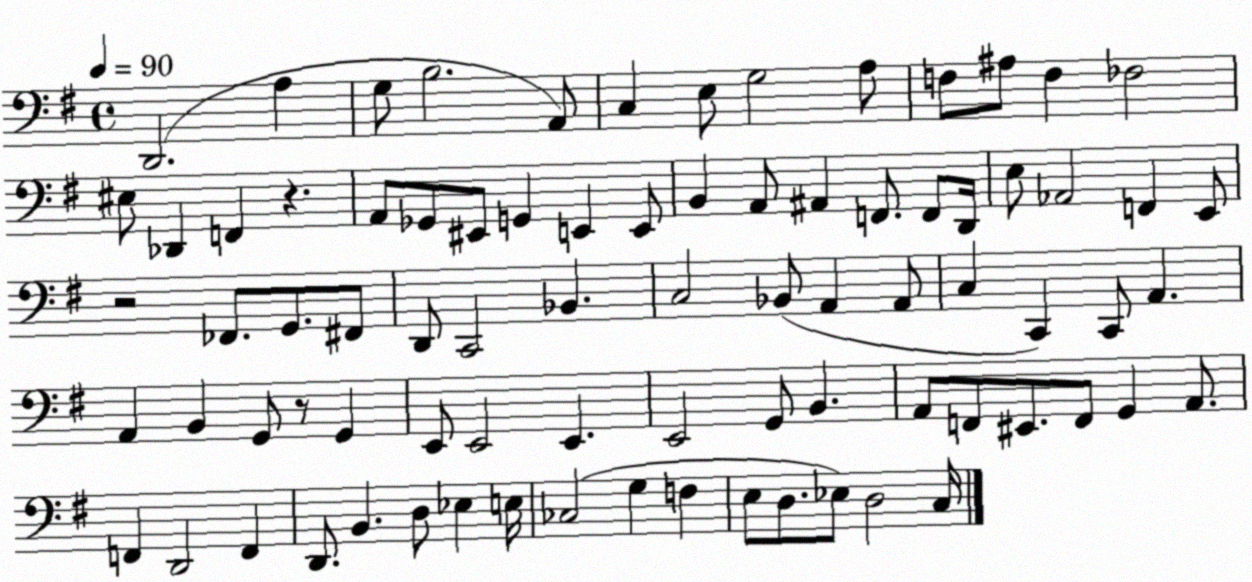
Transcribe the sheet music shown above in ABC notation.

X:1
T:
M:C
L:1/8
Q:1/4=90
K:G clef=bass
(D,,6 A,2 | G, B,6 A,,) | C,2 E, G,4 A, | =F, ^A, =F,2 _F,4 |
^E, _D,,2 =F,,2 z3 | A,, _G,, ^E,, =G,,2 =E,,2 =E,, | B,,2 A,, ^A,,2 =F,,3/2 =F,, D,,/2 | E, _A,,4 =F,,2 E,, |
z4 _F,,3/2 G,,3/2 ^F,, | D,, C,,4 _B,,3 | C,4 (_B,, A,,2 A,, | C,2 C,,2) C,, A,,3 |
A,,2 B,,2 G,, z G,,2 | E,, E,,4 E,,3 | E,,4 G,, B,,3 | A,, =F,, ^E,,3/2 =F,, G,,2 A,,3/2 |
=F,,2 D,,4 =F,,2 | D,,3/2 B,,3 D, _E,2 =E,/2 | (_C,4 G,2 =F,2 | E, D,3/2 _E,) D,4 C,/2 |]